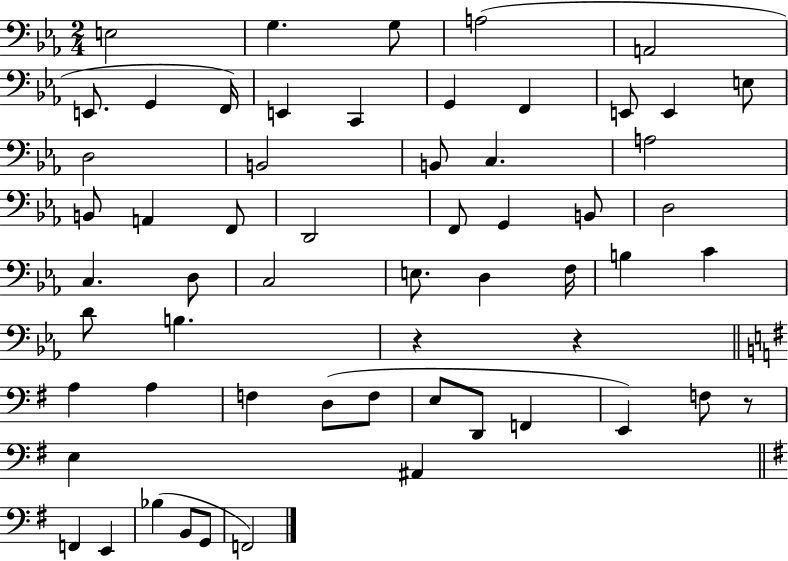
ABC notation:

X:1
T:
M:2/4
L:1/8
K:Eb clef=bass
=E,4 | G,3 G, | (=A,4 | =A,,4 |
=E,,3/2 G,,2 F,,/2) | =E,,2 C,,2 | G,,2 F,,2 | =E,, =E,,2 =E, |
D,4 | =B,,4 | =B,, C,3 | =A,4 |
=B,, =A,,2 F,, | D,,4 | F,, G,,2 =B,, | D,4 |
C,3 D, | C,4 | =E,3/2 D,2 F,/2 | =B,2 C2 |
D =B,3 | z2 z2 ||
K:G clef=bass
A,2 A,2 | =F,2 (D, =F, | E, D,, =F,,2 | E,,2) =F, z |
E,2 ^A,,2 ||
K:G clef=bass
=F,,2 E,,2 | (_B,2 =B,, G,, | =F,,4) |]